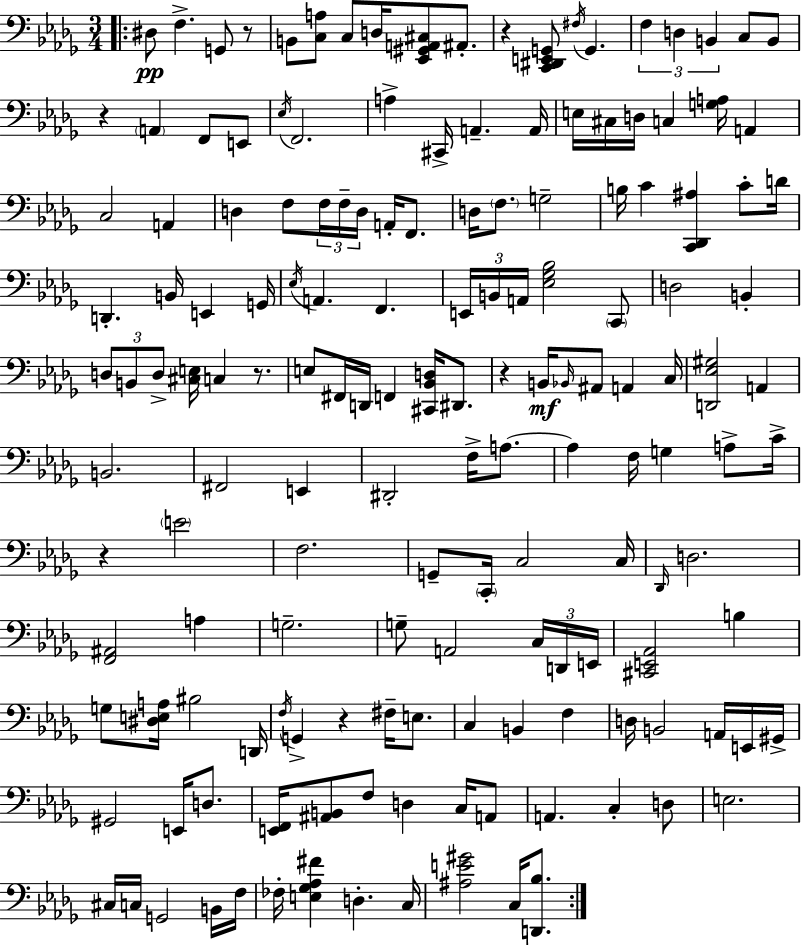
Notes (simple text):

D#3/e F3/q. G2/e R/e B2/e [C3,A3]/e C3/e D3/s [Eb2,G#2,A2,C#3]/e A#2/e. R/q [C2,D#2,E2,G2]/e {F#3/s} G2/q. 3(F3/q D3/q B2/q) C3/e B2/e R/q A2/q F2/e E2/e {Eb3/s} F2/h. A3/q C#2/s A2/q. A2/s E3/s C#3/s D3/s C3/q [G3,A3]/s A2/q C3/h A2/q D3/q F3/e 3(F3/s F3/s D3/s) A2/s F2/e. D3/s F3/e. G3/h B3/s C4/q [C2,Db2,A#3]/q C4/e D4/s D2/q. B2/s E2/q G2/s {Eb3/s} A2/q. F2/q. 3(E2/s B2/s A2/s) [Eb3,Gb3,Bb3]/h C2/e D3/h B2/q 3(D3/e B2/e D3/e) [C#3,E3]/s C3/q R/e. E3/e F#2/s D2/s F2/q [C#2,Bb2,D3]/s D#2/e. R/q B2/s {Bb2/s} A#2/e A2/q C3/s [D2,Eb3,G#3]/h A2/q B2/h. F#2/h E2/q D#2/h F3/s A3/e. A3/q F3/s G3/q A3/e C4/s R/q E4/h F3/h. G2/e C2/s C3/h C3/s {Db2/s} D3/h. [F2,A#2]/h A3/q G3/h. G3/e A2/h 3(C3/s D2/s E2/s) [C#2,E2,Ab2]/h B3/q G3/e [D#3,E3,A3]/s B#3/h D2/s {F3/s} G2/q R/q F#3/s E3/e. C3/q B2/q F3/q D3/s B2/h A2/s E2/s G#2/s G#2/h E2/s D3/e. [E2,F2]/s [A#2,B2]/e F3/e D3/q C3/s A2/e A2/q. C3/q D3/e E3/h. C#3/s C3/s G2/h B2/s F3/s Fb3/s [E3,Gb3,Ab3,F#4]/q D3/q. C3/s [A#3,E4,G#4]/h C3/s [D2,Bb3]/e.